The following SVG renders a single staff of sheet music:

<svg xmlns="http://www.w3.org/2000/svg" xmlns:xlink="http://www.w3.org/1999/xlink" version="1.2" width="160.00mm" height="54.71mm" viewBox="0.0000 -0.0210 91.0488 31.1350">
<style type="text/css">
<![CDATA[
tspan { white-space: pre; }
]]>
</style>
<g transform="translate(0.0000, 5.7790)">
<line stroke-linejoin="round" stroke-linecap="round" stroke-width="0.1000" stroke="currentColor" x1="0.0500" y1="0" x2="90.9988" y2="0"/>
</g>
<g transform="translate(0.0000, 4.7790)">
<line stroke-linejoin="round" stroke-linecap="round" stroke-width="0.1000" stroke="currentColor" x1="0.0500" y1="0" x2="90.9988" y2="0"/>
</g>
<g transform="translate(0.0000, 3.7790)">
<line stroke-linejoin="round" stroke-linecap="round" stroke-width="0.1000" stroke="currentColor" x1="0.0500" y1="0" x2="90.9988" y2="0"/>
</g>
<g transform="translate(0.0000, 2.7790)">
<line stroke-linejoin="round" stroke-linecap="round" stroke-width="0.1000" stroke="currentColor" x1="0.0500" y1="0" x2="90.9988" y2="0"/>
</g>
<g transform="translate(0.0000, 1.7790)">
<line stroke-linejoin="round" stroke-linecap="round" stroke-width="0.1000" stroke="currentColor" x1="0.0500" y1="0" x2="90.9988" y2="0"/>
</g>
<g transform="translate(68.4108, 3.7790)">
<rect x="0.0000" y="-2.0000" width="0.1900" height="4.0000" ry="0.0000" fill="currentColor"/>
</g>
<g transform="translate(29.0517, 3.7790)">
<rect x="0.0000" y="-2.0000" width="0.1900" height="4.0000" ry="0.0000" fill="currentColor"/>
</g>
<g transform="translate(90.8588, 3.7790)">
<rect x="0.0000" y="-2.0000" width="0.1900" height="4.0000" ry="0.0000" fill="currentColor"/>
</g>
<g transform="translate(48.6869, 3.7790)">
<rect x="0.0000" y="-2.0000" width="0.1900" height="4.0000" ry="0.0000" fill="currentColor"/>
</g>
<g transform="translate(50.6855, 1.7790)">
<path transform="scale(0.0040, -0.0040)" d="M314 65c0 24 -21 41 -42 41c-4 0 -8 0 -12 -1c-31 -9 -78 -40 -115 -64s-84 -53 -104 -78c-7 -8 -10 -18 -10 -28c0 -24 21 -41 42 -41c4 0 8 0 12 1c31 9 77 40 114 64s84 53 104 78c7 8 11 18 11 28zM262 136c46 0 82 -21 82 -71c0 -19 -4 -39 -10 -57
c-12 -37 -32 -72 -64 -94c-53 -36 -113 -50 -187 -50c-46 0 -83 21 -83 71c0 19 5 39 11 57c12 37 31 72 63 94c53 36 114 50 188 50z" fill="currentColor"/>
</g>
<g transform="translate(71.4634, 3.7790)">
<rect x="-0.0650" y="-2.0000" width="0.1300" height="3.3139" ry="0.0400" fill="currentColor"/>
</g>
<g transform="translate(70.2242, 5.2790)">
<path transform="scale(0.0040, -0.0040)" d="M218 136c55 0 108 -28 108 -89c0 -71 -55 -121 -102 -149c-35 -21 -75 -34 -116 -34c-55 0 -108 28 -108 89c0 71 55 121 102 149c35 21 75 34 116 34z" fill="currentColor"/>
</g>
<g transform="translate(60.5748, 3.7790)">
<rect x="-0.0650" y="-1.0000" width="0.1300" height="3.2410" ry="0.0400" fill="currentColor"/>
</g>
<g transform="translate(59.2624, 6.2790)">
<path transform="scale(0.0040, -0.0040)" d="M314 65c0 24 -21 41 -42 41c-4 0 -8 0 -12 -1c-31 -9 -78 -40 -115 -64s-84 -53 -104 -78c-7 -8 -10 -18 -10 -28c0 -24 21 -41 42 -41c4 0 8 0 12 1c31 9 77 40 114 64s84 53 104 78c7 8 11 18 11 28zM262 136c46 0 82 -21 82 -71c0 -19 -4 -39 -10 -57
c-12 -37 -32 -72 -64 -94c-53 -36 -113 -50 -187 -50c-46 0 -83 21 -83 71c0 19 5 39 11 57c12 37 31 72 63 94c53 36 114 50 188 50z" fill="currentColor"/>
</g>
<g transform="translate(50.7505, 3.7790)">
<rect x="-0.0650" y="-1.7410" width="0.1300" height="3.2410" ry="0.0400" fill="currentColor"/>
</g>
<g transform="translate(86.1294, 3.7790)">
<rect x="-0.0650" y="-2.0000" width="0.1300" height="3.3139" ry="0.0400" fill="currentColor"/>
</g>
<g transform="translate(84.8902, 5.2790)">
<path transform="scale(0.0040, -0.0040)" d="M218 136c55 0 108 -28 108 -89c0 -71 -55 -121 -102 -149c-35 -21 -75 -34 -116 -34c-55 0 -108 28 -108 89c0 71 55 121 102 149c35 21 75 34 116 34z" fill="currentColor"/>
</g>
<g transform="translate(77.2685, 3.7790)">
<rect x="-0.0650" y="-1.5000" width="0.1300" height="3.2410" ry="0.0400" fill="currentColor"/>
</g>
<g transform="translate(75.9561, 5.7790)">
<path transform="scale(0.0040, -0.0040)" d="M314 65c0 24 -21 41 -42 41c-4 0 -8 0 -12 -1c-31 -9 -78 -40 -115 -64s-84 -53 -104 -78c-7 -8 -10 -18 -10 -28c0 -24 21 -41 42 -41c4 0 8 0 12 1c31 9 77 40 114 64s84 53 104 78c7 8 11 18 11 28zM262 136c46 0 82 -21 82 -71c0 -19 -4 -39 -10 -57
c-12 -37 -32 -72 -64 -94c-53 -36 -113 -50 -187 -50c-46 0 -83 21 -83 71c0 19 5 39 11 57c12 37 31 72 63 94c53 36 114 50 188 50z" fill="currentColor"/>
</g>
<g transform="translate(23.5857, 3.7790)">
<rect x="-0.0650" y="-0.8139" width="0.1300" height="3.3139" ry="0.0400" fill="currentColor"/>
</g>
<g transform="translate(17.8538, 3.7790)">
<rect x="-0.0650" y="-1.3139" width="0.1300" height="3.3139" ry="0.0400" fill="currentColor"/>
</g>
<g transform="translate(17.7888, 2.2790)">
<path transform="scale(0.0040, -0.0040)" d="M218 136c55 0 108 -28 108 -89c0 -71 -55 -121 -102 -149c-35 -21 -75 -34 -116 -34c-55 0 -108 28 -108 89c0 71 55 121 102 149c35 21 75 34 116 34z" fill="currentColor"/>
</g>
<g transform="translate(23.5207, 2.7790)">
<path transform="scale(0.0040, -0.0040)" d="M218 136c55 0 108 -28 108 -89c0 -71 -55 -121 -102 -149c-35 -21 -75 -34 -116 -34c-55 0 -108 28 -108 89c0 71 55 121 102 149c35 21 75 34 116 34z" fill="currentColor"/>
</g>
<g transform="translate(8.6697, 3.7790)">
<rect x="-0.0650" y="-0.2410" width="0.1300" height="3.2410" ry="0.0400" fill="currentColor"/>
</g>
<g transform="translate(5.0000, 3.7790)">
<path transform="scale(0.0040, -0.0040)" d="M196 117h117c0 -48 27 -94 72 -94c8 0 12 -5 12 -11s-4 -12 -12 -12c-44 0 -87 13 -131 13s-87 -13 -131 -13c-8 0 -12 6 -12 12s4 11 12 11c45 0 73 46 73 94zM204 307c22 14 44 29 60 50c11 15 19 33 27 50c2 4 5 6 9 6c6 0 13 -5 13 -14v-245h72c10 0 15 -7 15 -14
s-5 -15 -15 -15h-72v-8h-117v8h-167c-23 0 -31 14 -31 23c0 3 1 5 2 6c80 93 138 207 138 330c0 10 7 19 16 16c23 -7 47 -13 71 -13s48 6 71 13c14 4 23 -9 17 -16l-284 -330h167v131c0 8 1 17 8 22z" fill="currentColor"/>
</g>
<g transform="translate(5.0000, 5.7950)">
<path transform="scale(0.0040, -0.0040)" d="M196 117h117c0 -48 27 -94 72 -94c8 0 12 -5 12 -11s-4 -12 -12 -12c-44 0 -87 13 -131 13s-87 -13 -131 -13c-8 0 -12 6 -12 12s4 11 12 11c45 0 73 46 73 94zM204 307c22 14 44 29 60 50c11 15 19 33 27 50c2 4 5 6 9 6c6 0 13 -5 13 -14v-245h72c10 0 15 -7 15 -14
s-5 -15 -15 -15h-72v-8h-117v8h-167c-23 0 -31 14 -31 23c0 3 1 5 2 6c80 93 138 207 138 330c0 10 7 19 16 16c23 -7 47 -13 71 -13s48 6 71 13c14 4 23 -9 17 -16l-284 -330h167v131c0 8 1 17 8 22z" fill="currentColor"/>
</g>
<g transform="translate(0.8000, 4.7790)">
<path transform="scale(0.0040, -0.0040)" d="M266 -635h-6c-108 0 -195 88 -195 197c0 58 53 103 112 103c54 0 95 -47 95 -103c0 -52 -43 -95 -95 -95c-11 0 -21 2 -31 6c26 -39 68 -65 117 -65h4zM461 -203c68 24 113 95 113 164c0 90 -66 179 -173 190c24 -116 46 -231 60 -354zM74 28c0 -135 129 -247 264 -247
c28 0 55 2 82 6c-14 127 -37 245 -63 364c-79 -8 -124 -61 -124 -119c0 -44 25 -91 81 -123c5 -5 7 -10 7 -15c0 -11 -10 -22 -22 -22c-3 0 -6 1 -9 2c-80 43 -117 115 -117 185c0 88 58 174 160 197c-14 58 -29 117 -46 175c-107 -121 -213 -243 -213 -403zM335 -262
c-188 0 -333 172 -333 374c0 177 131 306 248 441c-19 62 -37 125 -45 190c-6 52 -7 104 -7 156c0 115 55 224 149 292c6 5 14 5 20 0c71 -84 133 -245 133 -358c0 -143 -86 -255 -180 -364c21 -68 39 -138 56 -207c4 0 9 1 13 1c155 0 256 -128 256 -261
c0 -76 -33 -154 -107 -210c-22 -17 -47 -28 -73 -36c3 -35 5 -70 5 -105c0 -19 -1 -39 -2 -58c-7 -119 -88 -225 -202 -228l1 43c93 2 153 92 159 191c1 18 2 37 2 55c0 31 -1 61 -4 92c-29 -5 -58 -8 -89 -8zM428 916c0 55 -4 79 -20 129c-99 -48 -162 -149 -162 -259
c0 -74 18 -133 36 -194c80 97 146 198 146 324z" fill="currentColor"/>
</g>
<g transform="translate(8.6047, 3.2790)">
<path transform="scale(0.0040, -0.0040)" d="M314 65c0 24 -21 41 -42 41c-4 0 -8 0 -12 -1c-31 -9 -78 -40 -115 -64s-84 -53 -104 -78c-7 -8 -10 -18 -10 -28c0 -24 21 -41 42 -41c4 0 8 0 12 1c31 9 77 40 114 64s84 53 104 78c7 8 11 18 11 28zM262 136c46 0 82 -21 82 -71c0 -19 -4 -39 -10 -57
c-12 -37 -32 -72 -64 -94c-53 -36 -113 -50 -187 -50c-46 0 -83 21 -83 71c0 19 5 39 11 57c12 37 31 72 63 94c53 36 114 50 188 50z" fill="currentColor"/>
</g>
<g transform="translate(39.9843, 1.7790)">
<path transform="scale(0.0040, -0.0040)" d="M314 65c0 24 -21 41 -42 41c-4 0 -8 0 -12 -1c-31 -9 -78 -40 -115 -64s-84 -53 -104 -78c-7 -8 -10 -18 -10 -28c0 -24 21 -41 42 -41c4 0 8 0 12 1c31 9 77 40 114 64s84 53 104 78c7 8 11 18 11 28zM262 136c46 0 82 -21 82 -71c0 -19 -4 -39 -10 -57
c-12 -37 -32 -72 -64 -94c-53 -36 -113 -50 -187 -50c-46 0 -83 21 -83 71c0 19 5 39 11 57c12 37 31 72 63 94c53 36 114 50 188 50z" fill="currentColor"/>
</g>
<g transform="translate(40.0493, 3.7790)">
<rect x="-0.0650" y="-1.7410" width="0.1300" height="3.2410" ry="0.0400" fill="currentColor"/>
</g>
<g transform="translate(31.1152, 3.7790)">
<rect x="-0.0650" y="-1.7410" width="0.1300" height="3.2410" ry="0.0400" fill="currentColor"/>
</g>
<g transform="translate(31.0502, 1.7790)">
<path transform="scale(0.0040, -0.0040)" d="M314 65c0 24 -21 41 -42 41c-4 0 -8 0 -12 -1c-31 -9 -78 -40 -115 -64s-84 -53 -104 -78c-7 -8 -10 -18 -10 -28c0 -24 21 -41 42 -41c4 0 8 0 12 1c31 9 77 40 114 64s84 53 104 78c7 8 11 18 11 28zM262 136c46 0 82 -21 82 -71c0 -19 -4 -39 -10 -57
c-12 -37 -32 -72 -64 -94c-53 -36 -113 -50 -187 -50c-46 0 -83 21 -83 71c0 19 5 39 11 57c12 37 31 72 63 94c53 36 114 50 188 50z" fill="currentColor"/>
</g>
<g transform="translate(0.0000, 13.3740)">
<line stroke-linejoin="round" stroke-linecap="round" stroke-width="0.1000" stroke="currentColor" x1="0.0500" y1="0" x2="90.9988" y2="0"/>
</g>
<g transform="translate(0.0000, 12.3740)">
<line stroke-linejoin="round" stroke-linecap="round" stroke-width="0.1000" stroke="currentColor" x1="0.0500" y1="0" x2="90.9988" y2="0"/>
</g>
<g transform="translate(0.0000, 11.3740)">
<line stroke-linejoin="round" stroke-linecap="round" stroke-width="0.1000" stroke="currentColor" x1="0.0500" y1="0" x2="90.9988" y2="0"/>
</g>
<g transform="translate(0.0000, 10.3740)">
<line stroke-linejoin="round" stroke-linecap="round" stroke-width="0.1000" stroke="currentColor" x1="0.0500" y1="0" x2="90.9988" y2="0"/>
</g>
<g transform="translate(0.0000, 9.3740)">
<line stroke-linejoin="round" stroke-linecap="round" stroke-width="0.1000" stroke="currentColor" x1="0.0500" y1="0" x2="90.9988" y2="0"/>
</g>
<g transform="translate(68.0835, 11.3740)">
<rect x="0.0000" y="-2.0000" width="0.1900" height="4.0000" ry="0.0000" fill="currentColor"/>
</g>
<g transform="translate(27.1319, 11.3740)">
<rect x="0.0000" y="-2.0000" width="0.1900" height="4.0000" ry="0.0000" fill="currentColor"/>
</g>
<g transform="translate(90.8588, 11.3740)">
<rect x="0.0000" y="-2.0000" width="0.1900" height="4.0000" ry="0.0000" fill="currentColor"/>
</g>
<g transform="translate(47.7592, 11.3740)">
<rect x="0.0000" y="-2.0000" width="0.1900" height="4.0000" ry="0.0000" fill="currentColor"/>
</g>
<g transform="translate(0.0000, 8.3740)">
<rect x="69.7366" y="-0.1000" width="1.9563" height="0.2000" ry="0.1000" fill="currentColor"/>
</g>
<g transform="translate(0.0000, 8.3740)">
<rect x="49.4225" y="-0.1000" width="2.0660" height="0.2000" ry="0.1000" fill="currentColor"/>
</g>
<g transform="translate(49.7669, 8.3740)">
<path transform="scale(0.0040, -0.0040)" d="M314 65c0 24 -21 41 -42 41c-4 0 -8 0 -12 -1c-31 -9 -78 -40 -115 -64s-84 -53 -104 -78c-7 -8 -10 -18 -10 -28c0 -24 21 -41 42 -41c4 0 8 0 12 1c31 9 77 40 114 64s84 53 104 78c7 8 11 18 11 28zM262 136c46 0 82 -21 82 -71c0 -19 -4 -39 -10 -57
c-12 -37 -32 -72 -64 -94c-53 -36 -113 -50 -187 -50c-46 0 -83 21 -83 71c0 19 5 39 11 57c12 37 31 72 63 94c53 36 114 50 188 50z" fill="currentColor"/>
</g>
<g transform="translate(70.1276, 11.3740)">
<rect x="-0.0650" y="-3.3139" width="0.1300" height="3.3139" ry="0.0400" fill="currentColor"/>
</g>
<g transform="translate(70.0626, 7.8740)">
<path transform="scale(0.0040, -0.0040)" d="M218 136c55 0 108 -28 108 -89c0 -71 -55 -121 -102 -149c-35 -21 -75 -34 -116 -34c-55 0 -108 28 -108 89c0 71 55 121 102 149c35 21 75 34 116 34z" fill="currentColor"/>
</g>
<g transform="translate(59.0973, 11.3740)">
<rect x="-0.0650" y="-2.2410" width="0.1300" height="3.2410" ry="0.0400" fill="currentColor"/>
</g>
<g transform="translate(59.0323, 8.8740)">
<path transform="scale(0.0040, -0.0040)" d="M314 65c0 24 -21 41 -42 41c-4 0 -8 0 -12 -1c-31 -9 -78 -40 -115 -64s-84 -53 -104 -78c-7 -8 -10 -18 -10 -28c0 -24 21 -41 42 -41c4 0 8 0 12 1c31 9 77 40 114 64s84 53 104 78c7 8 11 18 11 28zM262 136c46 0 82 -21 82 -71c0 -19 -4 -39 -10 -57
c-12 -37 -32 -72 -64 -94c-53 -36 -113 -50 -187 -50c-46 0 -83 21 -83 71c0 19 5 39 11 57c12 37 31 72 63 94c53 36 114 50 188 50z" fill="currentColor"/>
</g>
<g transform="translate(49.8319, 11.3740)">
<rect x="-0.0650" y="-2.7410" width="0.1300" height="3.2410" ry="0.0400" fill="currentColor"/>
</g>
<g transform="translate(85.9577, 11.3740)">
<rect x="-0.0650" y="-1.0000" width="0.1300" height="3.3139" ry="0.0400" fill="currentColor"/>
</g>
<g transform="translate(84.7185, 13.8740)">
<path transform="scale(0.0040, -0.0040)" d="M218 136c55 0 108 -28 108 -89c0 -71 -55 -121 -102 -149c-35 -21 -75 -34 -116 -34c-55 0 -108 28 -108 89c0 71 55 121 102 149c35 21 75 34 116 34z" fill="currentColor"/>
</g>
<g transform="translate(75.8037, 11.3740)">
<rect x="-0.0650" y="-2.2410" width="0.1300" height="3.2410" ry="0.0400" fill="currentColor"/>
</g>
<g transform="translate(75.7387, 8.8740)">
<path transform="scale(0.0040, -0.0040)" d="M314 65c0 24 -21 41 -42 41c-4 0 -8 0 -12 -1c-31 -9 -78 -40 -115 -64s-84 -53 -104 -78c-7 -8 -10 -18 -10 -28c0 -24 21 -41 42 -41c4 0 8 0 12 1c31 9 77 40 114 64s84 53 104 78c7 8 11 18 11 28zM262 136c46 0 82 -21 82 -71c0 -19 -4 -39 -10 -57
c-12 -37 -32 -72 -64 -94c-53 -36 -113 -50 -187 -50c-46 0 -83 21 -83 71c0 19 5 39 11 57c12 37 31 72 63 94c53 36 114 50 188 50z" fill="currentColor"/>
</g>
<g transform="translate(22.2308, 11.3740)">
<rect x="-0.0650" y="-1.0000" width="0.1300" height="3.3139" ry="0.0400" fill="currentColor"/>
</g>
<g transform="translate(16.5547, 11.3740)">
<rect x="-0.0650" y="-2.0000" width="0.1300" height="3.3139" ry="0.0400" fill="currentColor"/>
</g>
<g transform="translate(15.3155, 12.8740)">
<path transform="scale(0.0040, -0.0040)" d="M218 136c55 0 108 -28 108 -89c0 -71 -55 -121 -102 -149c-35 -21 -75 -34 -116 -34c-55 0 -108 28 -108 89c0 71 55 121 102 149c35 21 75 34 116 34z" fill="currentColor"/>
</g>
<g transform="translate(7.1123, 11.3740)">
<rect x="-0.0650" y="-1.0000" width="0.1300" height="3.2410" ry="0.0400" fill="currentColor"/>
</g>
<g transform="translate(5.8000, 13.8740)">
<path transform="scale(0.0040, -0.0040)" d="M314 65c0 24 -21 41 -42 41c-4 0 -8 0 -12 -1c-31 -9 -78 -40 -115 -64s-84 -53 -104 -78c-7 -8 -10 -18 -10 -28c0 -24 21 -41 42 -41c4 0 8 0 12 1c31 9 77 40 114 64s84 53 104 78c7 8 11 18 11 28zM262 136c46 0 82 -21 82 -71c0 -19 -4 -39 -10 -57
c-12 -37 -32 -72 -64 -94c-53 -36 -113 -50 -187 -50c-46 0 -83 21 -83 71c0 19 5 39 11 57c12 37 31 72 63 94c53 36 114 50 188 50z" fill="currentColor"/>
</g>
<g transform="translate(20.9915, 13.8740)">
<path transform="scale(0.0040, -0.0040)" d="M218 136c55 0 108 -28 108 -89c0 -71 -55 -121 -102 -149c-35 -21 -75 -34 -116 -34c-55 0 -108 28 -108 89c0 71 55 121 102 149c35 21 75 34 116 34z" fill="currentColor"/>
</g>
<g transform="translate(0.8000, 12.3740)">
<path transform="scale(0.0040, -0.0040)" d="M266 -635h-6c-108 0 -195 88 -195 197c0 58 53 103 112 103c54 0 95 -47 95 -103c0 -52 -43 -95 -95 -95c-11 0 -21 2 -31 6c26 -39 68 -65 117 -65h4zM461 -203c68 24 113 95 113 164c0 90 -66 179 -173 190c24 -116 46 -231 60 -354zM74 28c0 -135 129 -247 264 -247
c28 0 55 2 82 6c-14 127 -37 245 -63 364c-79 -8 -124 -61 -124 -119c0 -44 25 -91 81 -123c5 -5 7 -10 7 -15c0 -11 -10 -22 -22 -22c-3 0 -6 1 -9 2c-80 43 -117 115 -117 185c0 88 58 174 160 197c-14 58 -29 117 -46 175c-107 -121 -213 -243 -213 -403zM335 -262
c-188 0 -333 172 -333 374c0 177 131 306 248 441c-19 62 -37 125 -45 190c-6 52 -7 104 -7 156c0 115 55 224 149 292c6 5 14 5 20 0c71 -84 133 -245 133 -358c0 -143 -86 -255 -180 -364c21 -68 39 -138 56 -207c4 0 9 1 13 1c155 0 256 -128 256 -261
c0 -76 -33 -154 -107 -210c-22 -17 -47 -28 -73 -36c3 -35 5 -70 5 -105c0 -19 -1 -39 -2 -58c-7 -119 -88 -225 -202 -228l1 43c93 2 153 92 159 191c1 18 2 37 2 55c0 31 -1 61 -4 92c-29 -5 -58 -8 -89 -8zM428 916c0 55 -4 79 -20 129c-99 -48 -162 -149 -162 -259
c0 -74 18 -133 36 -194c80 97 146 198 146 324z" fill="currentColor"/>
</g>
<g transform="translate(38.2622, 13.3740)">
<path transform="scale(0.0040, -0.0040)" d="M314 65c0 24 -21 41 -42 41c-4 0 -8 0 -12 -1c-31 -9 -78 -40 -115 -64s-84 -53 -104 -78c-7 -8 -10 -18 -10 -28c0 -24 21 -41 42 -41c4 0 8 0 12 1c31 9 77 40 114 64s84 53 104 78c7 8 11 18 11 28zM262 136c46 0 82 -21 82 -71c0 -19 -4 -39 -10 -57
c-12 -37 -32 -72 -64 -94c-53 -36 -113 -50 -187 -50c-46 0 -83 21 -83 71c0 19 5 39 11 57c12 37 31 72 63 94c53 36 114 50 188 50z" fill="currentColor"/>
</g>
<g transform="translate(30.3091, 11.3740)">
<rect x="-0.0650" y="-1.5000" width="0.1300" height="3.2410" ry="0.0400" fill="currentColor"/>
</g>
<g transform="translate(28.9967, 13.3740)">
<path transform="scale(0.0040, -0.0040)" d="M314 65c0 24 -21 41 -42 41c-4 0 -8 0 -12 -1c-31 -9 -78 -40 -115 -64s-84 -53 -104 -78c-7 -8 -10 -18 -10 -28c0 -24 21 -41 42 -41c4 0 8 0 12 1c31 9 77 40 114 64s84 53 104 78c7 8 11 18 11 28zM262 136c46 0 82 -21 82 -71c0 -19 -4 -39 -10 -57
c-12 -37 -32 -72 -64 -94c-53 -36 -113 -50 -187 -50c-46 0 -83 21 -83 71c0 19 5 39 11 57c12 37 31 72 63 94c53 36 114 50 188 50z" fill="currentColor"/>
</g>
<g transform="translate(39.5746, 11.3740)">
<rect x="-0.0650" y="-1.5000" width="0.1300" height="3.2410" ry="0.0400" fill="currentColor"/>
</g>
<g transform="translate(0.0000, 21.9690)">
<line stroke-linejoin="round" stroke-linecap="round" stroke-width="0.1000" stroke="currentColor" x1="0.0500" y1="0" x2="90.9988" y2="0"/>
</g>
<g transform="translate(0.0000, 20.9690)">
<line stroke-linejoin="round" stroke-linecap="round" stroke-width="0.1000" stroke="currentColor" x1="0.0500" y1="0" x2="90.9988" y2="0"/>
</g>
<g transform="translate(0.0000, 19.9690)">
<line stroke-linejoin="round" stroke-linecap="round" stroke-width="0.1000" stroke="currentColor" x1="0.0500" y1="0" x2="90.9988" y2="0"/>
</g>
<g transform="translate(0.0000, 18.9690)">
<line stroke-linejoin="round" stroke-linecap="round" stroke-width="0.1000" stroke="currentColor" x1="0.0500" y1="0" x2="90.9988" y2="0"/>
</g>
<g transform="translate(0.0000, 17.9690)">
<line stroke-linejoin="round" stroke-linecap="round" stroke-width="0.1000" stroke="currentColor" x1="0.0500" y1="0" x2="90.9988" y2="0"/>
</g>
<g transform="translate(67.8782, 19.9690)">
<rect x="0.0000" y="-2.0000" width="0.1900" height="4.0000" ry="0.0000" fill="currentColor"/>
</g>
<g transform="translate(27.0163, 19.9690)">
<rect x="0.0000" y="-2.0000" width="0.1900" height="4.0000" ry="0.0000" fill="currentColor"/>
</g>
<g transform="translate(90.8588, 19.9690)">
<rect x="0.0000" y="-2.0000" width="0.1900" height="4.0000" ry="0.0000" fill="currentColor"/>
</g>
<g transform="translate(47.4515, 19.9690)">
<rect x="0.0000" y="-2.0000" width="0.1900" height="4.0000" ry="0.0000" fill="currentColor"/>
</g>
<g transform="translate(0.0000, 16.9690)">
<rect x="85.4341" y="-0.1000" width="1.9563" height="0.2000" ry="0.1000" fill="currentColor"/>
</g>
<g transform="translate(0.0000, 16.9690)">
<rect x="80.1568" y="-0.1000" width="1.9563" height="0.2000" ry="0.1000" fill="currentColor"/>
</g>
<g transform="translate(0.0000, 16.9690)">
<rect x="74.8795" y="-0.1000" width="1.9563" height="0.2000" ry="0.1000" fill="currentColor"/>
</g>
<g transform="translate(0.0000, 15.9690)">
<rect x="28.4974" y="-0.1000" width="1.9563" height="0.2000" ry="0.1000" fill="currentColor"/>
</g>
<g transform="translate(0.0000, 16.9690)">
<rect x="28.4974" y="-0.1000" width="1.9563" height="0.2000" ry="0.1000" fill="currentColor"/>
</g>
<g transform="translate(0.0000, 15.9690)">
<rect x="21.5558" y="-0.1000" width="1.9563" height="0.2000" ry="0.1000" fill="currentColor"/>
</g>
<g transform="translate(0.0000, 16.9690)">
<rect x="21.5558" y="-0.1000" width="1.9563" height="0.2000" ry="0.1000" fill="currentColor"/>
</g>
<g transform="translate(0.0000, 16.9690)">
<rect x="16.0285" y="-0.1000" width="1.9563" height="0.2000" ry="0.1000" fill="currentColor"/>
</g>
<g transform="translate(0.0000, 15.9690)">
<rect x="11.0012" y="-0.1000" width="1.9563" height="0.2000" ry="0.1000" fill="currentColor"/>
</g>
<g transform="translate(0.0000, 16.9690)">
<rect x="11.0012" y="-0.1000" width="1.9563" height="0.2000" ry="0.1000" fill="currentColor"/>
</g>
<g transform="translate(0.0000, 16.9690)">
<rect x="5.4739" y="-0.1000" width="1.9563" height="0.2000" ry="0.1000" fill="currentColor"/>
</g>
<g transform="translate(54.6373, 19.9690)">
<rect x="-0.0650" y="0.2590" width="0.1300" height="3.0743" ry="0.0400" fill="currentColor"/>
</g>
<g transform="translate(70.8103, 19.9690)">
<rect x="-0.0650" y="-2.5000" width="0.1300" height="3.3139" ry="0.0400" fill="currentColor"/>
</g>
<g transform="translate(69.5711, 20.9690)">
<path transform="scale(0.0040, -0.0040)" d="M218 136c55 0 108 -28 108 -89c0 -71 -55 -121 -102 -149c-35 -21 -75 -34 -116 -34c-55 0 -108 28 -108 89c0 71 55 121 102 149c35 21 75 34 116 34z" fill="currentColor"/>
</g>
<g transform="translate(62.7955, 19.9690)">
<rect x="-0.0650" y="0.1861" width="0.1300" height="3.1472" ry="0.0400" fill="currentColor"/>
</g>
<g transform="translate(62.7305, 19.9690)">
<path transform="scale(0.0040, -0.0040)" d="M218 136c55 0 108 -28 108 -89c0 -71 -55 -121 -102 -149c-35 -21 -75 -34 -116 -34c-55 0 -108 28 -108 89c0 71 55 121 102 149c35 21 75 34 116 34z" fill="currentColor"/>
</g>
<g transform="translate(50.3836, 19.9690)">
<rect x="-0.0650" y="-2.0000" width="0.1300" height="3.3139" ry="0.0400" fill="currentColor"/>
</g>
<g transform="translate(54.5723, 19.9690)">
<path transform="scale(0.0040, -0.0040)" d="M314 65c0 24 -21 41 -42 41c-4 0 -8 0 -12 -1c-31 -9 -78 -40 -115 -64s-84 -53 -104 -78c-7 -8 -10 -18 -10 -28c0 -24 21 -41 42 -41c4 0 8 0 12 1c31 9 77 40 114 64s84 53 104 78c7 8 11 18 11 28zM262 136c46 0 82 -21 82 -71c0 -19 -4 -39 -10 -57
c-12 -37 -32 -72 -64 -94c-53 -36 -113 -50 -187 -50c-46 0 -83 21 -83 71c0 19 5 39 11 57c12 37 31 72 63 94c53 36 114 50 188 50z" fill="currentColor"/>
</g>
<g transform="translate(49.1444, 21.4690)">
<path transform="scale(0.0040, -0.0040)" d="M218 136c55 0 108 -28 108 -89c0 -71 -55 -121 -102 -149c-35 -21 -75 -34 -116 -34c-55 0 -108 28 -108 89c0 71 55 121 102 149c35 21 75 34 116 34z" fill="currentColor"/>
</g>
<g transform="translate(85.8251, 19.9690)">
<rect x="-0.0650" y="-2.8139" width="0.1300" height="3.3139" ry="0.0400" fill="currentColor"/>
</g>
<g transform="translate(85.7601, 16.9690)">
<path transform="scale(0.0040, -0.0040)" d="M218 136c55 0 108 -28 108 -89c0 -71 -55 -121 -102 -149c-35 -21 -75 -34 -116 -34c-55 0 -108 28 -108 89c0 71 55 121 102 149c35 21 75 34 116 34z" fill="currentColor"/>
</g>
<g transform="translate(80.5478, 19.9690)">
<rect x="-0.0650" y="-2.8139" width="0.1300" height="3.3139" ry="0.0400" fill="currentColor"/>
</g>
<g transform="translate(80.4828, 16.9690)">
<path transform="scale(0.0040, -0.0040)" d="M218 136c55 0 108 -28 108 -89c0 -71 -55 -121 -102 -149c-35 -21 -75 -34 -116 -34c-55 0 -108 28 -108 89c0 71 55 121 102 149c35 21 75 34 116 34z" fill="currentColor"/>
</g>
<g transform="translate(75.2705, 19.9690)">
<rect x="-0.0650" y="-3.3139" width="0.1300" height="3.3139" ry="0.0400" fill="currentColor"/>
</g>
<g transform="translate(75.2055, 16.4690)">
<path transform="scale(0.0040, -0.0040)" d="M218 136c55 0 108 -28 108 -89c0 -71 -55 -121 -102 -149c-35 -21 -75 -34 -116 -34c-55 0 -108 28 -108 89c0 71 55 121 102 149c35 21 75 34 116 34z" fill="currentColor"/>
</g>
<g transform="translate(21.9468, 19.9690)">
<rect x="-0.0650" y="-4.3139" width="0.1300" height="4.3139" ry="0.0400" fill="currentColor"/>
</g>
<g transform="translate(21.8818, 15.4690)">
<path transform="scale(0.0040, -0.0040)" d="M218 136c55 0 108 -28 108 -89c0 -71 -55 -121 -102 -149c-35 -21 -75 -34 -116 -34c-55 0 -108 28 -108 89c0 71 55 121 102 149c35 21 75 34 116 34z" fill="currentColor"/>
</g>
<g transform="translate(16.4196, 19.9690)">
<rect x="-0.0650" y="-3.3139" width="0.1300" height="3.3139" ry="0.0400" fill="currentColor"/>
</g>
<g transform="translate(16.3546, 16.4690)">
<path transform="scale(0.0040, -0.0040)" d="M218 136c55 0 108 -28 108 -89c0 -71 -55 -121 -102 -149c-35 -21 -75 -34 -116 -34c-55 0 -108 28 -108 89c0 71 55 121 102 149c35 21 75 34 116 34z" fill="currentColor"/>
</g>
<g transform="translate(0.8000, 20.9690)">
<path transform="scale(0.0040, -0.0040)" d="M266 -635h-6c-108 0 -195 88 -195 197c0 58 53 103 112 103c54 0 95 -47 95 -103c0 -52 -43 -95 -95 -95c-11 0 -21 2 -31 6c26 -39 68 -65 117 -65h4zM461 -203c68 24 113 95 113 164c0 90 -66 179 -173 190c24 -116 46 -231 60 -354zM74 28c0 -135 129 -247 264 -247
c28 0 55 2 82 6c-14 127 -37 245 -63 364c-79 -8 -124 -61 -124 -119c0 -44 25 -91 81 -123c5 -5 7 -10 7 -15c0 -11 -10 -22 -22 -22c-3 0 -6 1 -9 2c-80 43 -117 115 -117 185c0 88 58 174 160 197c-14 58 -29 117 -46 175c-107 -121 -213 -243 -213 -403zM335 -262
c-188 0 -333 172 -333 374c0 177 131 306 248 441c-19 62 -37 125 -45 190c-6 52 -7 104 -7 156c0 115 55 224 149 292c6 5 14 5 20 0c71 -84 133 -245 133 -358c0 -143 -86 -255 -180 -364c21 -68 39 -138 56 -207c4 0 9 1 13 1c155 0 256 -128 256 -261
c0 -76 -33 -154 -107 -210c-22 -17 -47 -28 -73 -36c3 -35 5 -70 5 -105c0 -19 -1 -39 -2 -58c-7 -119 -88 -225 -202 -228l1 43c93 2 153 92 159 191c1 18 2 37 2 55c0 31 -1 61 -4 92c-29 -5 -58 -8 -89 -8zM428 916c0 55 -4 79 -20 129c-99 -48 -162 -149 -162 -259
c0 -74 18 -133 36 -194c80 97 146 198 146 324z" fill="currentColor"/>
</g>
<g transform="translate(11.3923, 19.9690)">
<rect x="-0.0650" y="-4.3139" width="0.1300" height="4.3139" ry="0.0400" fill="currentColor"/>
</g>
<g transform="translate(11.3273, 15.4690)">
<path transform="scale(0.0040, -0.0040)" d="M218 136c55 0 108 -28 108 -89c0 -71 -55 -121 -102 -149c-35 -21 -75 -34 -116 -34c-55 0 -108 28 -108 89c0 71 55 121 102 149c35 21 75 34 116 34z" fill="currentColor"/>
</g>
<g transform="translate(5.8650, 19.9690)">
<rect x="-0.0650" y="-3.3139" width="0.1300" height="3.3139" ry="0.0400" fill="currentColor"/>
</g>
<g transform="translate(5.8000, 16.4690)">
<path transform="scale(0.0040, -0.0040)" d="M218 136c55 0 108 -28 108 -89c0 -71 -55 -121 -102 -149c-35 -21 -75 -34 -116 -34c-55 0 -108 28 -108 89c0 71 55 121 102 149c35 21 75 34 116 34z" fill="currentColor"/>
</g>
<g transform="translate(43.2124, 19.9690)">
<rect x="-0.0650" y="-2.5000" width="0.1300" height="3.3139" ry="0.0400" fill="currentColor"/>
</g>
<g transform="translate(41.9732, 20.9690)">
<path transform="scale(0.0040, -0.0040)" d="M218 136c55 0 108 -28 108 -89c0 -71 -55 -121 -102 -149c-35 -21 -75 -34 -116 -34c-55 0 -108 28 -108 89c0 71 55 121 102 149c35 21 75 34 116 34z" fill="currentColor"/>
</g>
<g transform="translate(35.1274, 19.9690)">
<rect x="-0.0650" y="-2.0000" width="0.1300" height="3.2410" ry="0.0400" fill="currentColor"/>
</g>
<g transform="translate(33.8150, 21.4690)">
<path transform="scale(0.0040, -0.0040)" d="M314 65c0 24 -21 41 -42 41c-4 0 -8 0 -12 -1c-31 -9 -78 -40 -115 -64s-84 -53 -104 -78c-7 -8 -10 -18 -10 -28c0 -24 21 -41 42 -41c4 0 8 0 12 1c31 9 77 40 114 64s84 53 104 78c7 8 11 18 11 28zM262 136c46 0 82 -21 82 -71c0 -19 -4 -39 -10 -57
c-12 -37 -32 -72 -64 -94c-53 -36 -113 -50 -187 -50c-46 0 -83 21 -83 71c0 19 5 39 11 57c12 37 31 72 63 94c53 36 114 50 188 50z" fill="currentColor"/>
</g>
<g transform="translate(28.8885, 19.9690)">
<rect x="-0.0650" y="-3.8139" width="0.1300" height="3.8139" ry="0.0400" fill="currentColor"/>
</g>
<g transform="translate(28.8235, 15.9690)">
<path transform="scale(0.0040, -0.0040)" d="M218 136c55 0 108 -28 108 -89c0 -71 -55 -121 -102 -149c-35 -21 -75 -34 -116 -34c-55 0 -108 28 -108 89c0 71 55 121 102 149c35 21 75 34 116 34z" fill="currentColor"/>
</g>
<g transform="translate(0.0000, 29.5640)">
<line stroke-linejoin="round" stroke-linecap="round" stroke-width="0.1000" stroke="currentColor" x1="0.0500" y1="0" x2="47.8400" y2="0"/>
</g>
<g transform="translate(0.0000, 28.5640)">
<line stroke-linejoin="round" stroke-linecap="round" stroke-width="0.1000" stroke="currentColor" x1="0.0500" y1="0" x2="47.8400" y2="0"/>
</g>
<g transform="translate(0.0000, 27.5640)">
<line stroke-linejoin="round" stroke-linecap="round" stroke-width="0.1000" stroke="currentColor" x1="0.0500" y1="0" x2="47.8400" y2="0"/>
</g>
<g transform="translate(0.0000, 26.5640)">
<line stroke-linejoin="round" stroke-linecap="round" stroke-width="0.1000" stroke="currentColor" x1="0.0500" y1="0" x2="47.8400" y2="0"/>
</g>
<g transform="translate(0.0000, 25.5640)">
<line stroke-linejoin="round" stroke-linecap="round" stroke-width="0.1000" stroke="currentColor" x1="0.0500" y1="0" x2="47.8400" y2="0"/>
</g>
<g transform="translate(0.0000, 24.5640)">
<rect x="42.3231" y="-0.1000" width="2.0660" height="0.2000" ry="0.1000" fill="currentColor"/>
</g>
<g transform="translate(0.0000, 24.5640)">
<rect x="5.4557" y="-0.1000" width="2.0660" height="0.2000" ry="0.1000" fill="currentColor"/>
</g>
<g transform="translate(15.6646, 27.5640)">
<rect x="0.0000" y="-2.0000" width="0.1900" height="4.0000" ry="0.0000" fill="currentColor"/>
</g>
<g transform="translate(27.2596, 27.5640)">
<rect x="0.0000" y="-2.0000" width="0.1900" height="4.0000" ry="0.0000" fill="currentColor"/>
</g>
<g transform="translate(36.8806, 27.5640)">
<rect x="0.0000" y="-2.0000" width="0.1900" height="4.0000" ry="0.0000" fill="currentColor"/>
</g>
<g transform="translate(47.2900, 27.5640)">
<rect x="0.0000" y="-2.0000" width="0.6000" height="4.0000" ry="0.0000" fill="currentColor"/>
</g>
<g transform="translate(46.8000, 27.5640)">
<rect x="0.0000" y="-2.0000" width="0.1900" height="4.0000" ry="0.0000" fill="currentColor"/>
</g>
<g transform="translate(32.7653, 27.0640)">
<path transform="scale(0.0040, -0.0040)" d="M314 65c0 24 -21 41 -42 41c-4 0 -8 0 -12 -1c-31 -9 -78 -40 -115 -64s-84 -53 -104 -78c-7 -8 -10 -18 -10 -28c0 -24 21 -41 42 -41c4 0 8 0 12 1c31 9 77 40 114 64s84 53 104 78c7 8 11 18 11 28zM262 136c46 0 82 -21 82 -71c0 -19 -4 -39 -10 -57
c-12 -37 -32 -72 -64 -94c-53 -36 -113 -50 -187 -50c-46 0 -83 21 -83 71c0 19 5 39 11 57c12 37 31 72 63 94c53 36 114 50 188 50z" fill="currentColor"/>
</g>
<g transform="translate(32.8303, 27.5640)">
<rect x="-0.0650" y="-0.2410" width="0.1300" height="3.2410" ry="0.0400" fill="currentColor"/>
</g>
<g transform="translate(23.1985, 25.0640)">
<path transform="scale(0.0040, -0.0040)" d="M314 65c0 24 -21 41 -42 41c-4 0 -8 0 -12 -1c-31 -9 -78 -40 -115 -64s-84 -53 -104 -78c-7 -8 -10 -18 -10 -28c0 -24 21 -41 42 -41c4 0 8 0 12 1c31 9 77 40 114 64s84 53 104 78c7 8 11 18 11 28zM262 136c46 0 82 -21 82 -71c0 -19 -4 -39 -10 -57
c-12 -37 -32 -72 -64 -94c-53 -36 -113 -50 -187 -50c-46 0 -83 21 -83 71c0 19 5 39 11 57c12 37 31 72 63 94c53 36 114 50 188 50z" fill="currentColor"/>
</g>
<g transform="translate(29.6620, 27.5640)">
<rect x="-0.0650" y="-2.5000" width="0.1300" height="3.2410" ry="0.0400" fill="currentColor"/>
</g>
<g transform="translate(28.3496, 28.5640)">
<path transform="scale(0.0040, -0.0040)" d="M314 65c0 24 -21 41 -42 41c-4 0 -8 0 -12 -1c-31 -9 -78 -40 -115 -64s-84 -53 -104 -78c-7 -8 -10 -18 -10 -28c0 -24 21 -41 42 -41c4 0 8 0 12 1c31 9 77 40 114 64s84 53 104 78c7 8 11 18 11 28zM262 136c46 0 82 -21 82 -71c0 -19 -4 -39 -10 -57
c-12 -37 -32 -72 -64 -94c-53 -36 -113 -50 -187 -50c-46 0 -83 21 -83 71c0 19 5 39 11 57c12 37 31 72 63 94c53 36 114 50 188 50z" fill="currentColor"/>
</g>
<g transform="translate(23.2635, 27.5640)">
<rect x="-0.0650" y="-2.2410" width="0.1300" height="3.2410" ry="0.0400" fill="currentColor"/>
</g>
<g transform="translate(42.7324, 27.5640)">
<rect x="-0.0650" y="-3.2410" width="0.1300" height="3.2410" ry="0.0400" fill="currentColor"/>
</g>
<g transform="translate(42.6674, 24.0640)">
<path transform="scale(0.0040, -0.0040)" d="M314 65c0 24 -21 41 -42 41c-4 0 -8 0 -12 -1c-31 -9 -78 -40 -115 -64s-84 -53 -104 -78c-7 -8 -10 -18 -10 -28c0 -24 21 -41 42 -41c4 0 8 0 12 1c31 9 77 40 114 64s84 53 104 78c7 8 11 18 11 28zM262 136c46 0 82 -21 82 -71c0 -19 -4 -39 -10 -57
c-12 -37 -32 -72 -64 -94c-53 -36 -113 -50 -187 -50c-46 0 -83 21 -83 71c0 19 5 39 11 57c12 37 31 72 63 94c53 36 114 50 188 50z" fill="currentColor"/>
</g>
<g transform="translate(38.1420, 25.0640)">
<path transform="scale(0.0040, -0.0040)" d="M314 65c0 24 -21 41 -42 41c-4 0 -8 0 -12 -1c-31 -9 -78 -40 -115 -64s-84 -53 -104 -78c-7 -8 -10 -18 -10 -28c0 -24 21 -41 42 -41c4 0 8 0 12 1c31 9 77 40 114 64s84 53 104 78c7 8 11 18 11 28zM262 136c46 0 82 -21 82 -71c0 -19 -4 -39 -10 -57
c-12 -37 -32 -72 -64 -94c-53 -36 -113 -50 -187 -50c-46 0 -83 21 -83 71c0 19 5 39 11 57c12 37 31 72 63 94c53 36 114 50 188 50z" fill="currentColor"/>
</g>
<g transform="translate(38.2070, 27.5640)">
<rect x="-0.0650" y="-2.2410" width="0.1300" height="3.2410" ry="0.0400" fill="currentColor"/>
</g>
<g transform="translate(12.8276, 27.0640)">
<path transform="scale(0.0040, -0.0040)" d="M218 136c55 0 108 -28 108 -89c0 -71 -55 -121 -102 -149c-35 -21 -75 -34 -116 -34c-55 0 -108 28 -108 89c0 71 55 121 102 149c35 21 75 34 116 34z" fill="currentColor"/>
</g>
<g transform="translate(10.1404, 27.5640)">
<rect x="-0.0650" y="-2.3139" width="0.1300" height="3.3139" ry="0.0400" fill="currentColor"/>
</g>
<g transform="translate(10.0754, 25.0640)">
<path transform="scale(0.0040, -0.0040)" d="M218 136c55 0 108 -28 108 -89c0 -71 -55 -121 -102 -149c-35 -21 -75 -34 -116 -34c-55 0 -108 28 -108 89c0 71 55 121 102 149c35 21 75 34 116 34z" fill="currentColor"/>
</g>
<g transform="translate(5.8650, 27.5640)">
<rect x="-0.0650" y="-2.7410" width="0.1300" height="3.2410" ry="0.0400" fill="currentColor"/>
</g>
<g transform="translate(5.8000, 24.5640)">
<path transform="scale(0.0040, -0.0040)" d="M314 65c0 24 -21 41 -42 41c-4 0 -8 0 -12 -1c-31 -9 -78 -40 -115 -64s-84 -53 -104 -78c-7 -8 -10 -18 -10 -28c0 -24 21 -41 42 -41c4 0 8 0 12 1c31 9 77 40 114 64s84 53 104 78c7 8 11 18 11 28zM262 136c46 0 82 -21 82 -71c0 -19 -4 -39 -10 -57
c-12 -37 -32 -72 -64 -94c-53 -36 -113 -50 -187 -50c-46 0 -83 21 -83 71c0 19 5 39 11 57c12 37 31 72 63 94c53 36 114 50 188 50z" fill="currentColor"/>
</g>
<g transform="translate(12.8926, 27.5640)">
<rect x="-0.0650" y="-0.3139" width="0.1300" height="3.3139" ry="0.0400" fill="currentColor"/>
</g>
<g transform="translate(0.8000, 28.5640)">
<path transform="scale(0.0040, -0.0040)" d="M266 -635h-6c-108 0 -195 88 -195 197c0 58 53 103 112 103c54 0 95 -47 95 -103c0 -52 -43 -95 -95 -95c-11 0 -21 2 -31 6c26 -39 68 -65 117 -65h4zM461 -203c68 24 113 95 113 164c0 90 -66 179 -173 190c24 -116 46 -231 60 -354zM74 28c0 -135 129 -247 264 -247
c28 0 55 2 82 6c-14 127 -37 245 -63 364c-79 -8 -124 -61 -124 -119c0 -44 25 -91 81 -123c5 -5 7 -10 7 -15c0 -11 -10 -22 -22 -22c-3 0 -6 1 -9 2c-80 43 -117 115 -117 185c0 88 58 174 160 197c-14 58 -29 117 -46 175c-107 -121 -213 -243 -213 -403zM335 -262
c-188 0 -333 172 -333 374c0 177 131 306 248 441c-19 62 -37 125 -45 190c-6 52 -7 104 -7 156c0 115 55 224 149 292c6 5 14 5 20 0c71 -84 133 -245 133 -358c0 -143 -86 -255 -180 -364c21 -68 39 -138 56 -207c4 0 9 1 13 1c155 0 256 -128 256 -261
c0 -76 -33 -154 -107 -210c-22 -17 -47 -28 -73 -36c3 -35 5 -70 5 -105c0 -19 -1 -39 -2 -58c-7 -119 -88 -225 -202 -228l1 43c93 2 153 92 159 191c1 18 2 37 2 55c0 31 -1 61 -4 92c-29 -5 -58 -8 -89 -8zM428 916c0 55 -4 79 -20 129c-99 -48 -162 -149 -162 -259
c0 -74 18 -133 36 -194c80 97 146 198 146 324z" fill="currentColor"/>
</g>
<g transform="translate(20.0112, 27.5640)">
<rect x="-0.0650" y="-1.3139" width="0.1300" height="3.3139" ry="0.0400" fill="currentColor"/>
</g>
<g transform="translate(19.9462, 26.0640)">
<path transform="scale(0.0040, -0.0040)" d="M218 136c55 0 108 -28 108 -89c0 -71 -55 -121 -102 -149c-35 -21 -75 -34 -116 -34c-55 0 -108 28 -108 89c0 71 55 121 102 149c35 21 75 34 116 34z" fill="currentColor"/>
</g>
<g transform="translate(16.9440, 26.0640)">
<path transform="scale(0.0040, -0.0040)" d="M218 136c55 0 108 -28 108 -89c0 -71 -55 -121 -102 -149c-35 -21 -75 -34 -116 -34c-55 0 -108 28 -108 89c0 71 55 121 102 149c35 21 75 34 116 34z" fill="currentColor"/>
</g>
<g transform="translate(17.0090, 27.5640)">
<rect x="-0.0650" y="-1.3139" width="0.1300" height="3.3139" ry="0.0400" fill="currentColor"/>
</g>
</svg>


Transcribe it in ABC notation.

X:1
T:
M:4/4
L:1/8
K:C
c4 e2 d2 | f4 f4 | f4 D4 | F2 E4 F2 |
D4 F2 D2 | E4 E4 | a4 g4 | b2 g4 D2 |
b2 d'2 b2 d'2 | c'2 F4 G2 | F2 B4 B2 | G2 b2 a2 a2 |
a4 g2 c2 | e2 e2 g4 | G4 c4 | g4 b4 |]